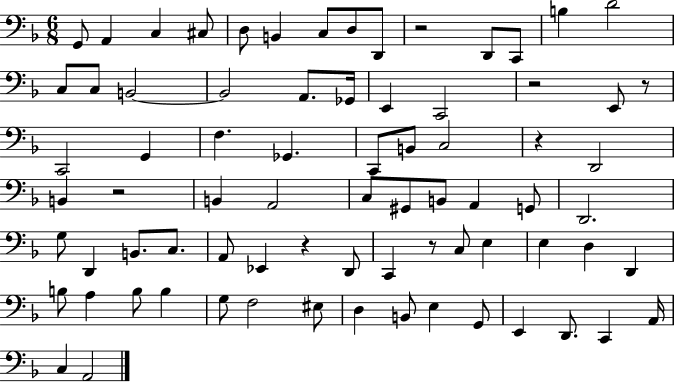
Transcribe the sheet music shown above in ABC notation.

X:1
T:
M:6/8
L:1/8
K:F clef=bass
G,, A,,2 C,2 ^C, | D, =B,,2 C, D, D,, | z4 D,, C,, | =B,2 D4 |
C, C, =B,,4- | =B,,4 A,,3/2 _G,,/2 | E,,2 C,,4 | z4 E,, z |
C,,4 G,,2 | F,3 _G,,3 | C,, =B,, C,4 | z2 D,,4 |
=B,,2 z4 | =B,,2 A,,4 | C, ^G,, =B,, A,,2 =G,, | D,,6 |
G, D,,2 =B,,3/2 C,3/2 | A,, _E,,2 z2 D,, | C,,2 z C, E,2 | E,2 D,2 D,,2 |
=B, A,2 =B, =B,2 | G, F,4 ^E, | D,2 =B,, E,2 G,, | E,,2 D,,3/2 C,,2 A,,/2 |
C,2 A,,4 |]